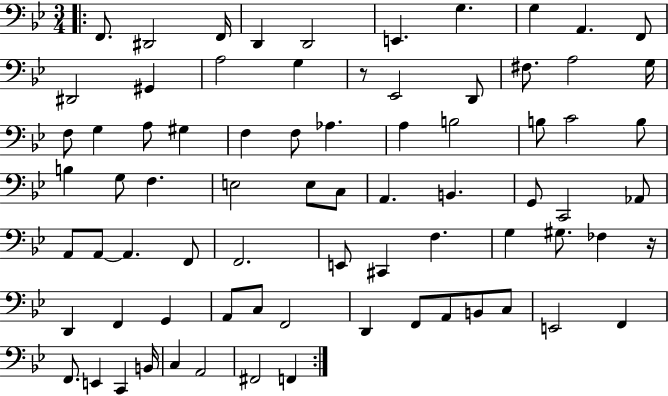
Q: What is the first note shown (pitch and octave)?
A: F2